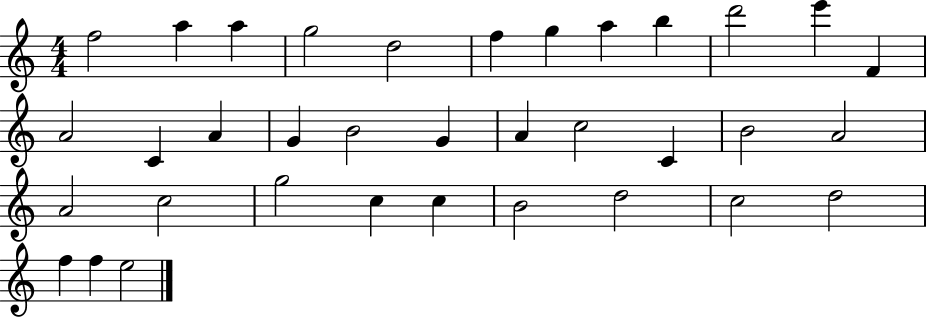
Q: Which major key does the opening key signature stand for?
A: C major